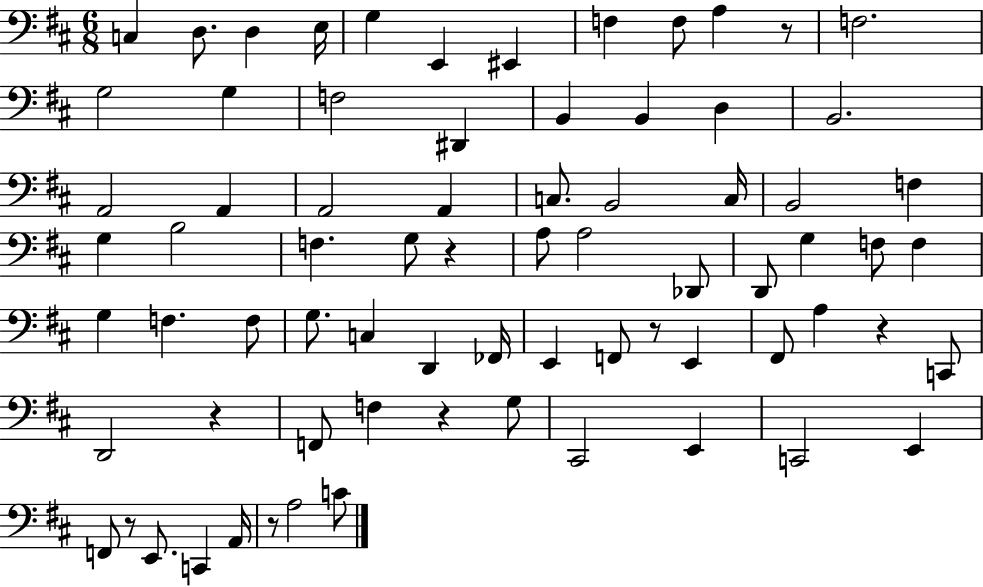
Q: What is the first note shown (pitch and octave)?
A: C3